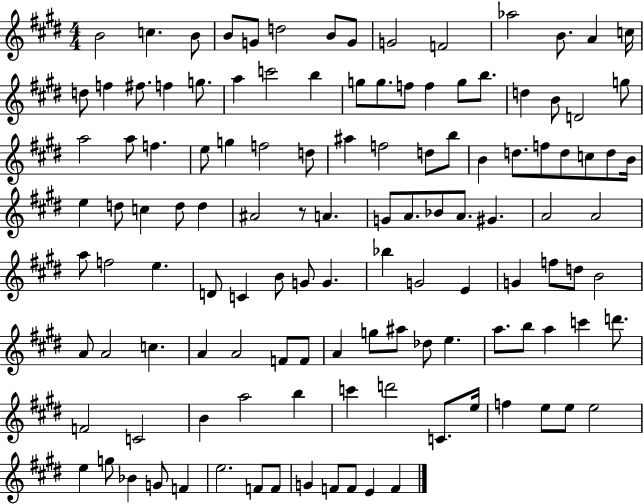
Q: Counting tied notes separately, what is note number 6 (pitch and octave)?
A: D5